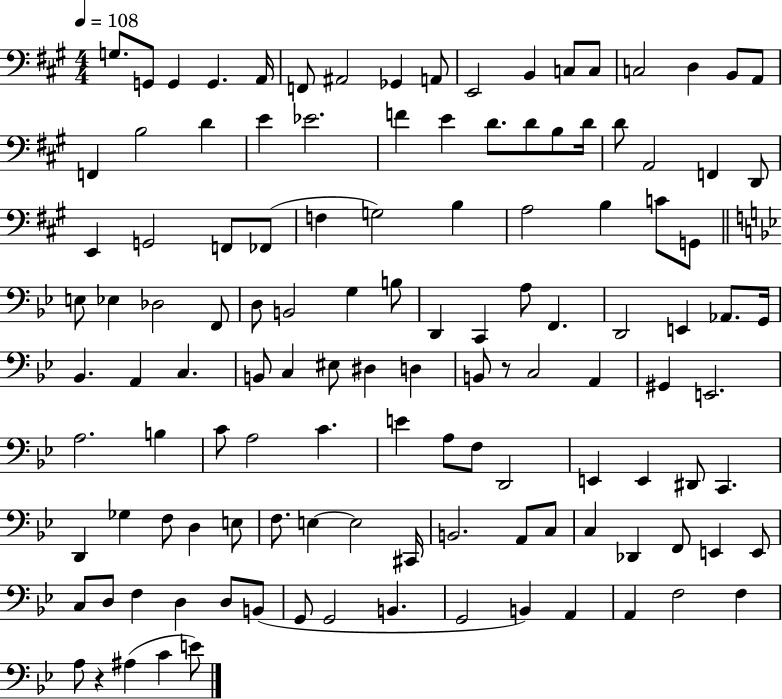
G3/e. G2/e G2/q G2/q. A2/s F2/e A#2/h Gb2/q A2/e E2/h B2/q C3/e C3/e C3/h D3/q B2/e A2/e F2/q B3/h D4/q E4/q Eb4/h. F4/q E4/q D4/e. D4/e B3/e D4/s D4/e A2/h F2/q D2/e E2/q G2/h F2/e Fb2/e F3/q G3/h B3/q A3/h B3/q C4/e G2/e E3/e Eb3/q Db3/h F2/e D3/e B2/h G3/q B3/e D2/q C2/q A3/e F2/q. D2/h E2/q Ab2/e. G2/s Bb2/q. A2/q C3/q. B2/e C3/q E#3/e D#3/q D3/q B2/e R/e C3/h A2/q G#2/q E2/h. A3/h. B3/q C4/e A3/h C4/q. E4/q A3/e F3/e D2/h E2/q E2/q D#2/e C2/q. D2/q Gb3/q F3/e D3/q E3/e F3/e. E3/q E3/h C#2/s B2/h. A2/e C3/e C3/q Db2/q F2/e E2/q E2/e C3/e D3/e F3/q D3/q D3/e B2/e G2/e G2/h B2/q. G2/h B2/q A2/q A2/q F3/h F3/q A3/e R/q A#3/q C4/q E4/e